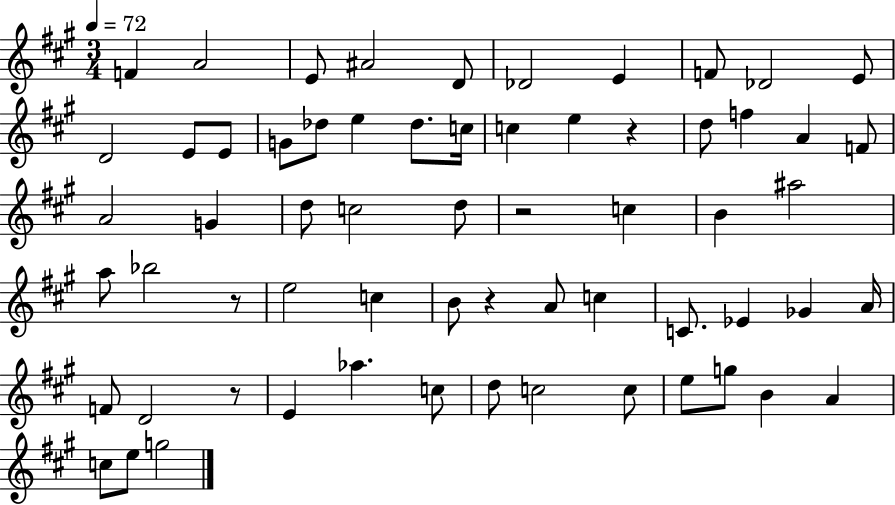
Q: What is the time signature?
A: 3/4